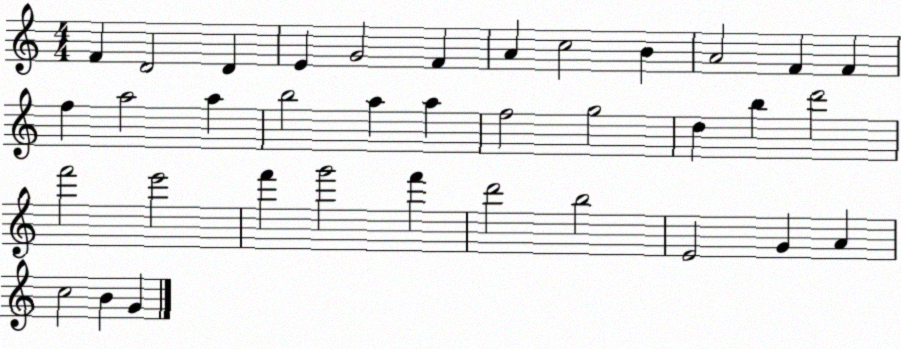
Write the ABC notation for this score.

X:1
T:
M:4/4
L:1/8
K:C
F2 D4 D2 | E2 G4 F2 | A2 c4 B2 | A4 F2 F2 |
f2 a4 a2 | b4 a2 a2 | f4 g4 | d2 b2 d'4 |
f'4 e'4 | f'2 g'4 f'2 | d'4 b4 | E4 G2 A2 |
c4 B2 G2 |]